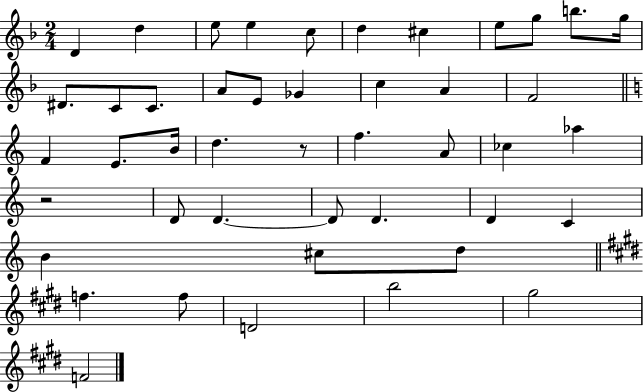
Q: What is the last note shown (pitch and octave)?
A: F4